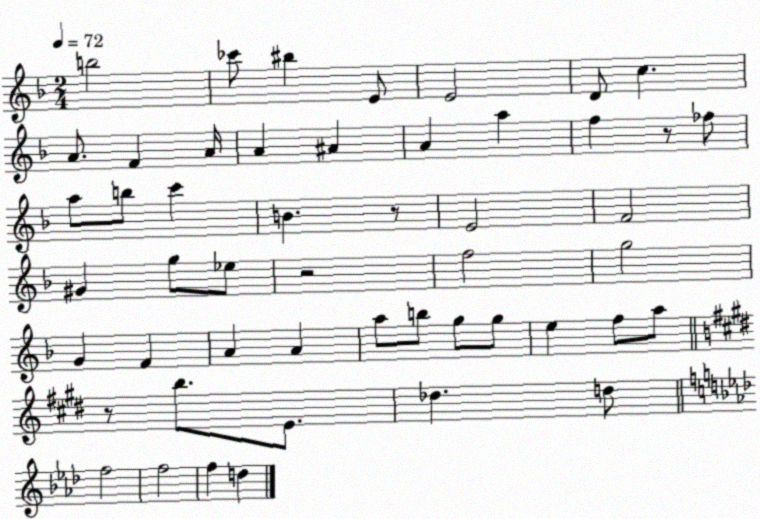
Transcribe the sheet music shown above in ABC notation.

X:1
T:
M:2/4
L:1/8
Q:1/4=72
K:F
=b4 | _c' ^b2 E | E4 | D c3 |
A3/2 F2 A/2 | A2 ^A2 | A2 a2 | f2 z _f |
a =b c'2 | =B3 z | E4 | F4 |
^G2 =g _e | z4 | f4 | g4 |
G2 F2 | A2 A2 | a =b g g | e2 f a ||
K:E
z b3/2 E3/2 | _d3 =d ||
K:Ab
f4 | f4 | f2 =d2 |]